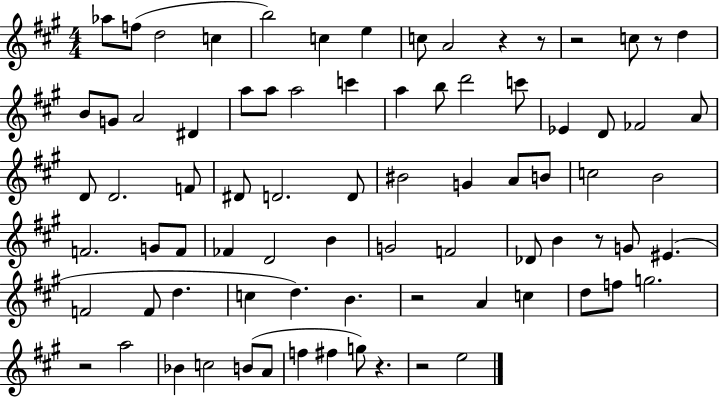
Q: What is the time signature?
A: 4/4